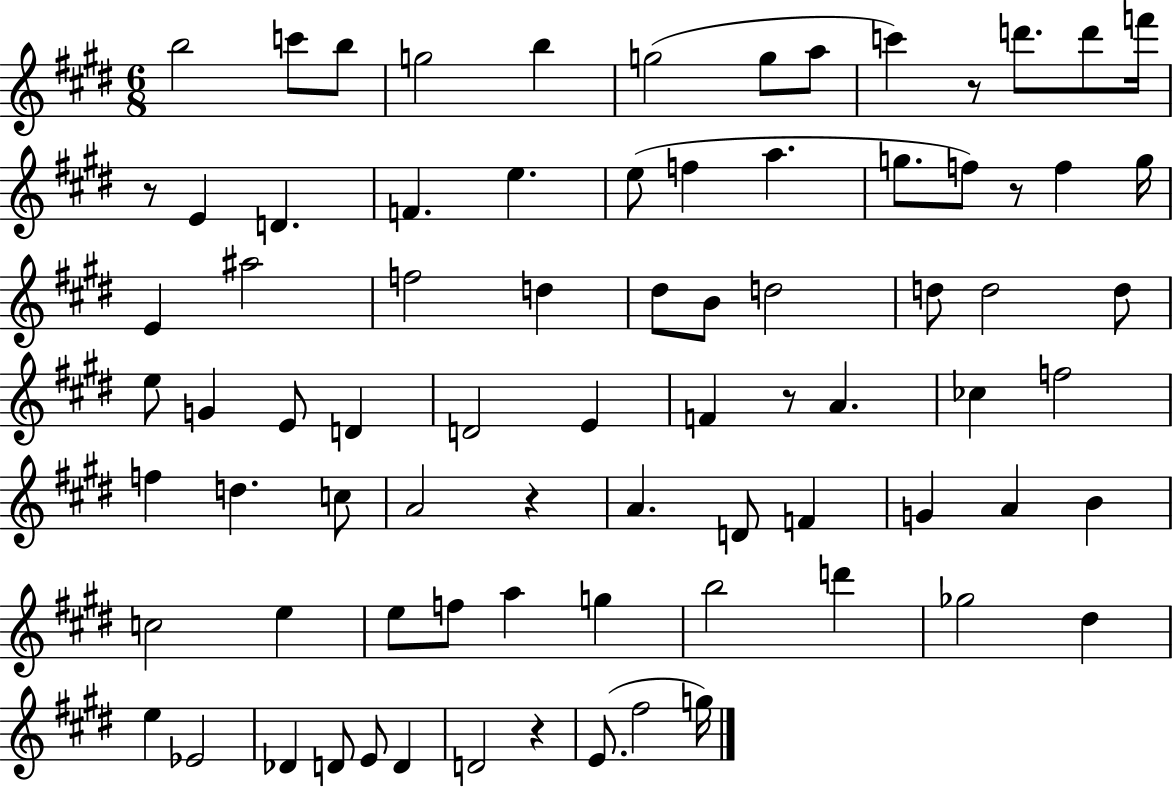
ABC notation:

X:1
T:
M:6/8
L:1/8
K:E
b4 =c' b | =g4 b2 | (=g4 =g a | =c'2) z =d'3/2 =d' =f'/2 |
z E2 =D3 | =F3 e3 | (e =f2 a3 | =g3/2 =f) z =f2 =g/2 |
E2 ^a4 | =f4 =d2 | d B =d4 | =d =d4 =d |
e =G2 E =D2 | =D4 E2 | =F2 z A3 | _c2 =f4 |
=f2 =d3 =c | A4 z2 | A3 =D =F2 | =G2 A2 B2 |
=c4 e2 | e =f a2 =g2 | b4 =d'2 | _g4 d2 |
e2 _E4 | _D2 =D E =D2 | =D4 z2 | (E3/2 f4 =g/2) |]